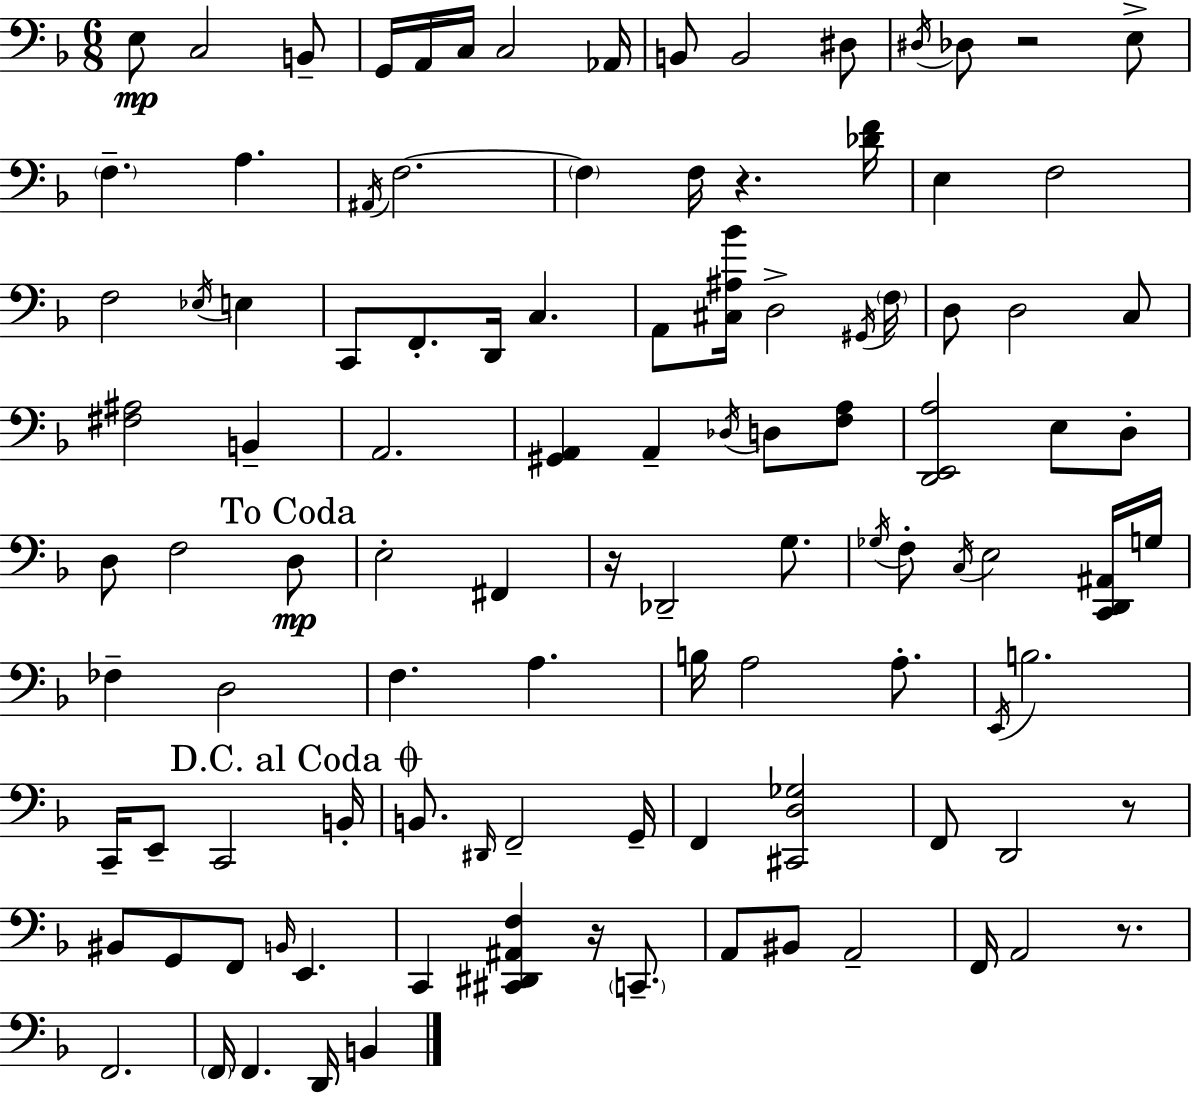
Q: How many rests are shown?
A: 6